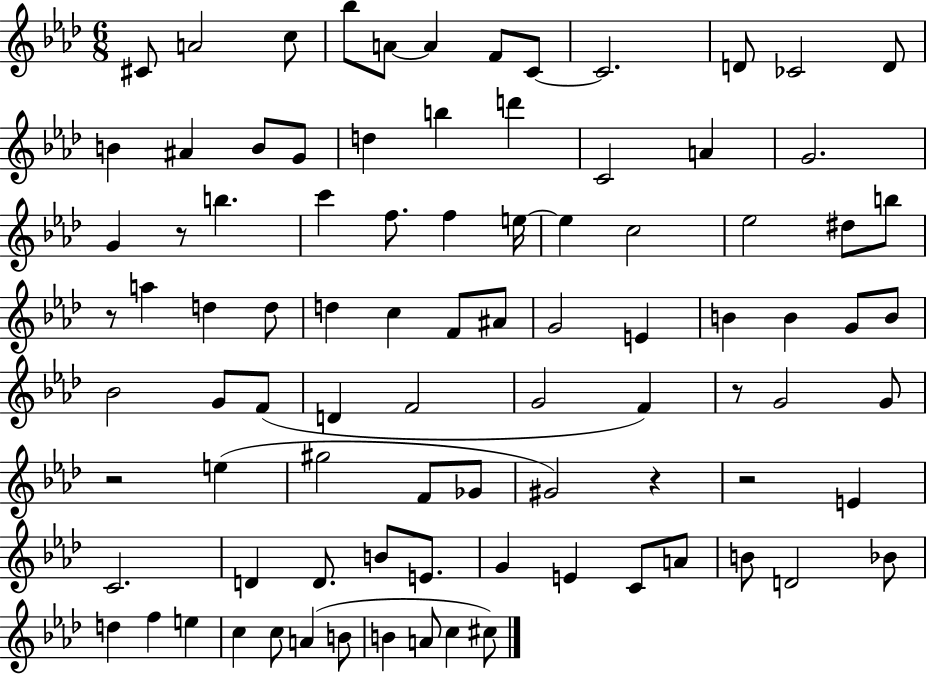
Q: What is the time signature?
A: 6/8